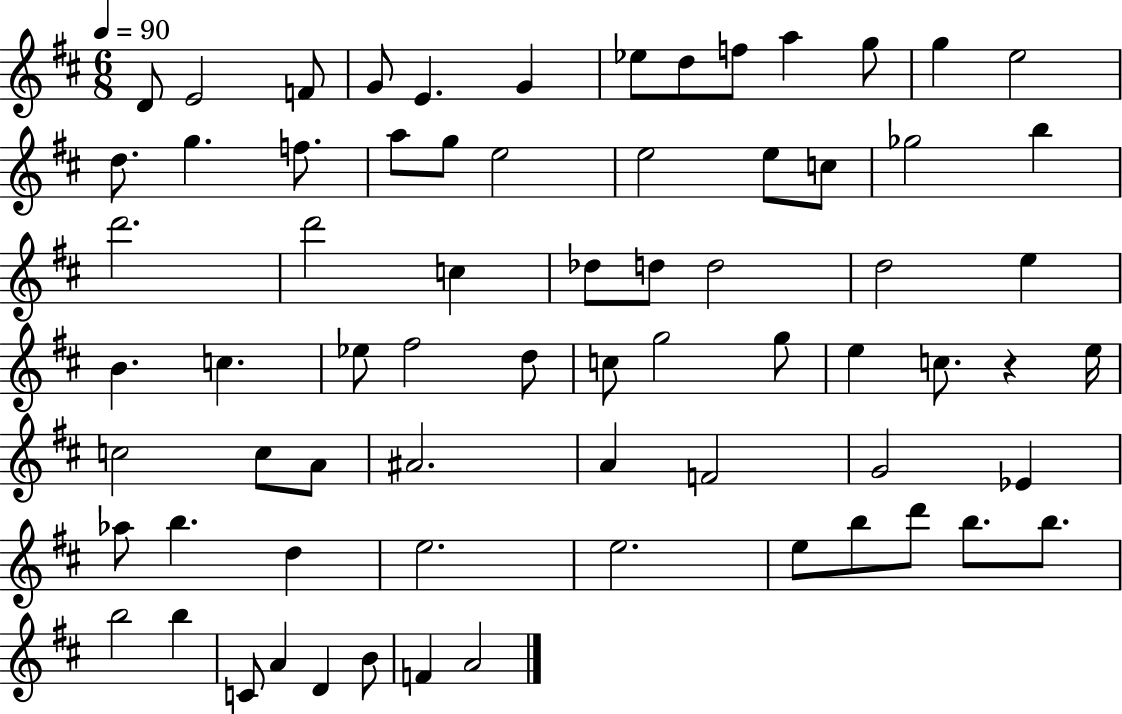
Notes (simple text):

D4/e E4/h F4/e G4/e E4/q. G4/q Eb5/e D5/e F5/e A5/q G5/e G5/q E5/h D5/e. G5/q. F5/e. A5/e G5/e E5/h E5/h E5/e C5/e Gb5/h B5/q D6/h. D6/h C5/q Db5/e D5/e D5/h D5/h E5/q B4/q. C5/q. Eb5/e F#5/h D5/e C5/e G5/h G5/e E5/q C5/e. R/q E5/s C5/h C5/e A4/e A#4/h. A4/q F4/h G4/h Eb4/q Ab5/e B5/q. D5/q E5/h. E5/h. E5/e B5/e D6/e B5/e. B5/e. B5/h B5/q C4/e A4/q D4/q B4/e F4/q A4/h